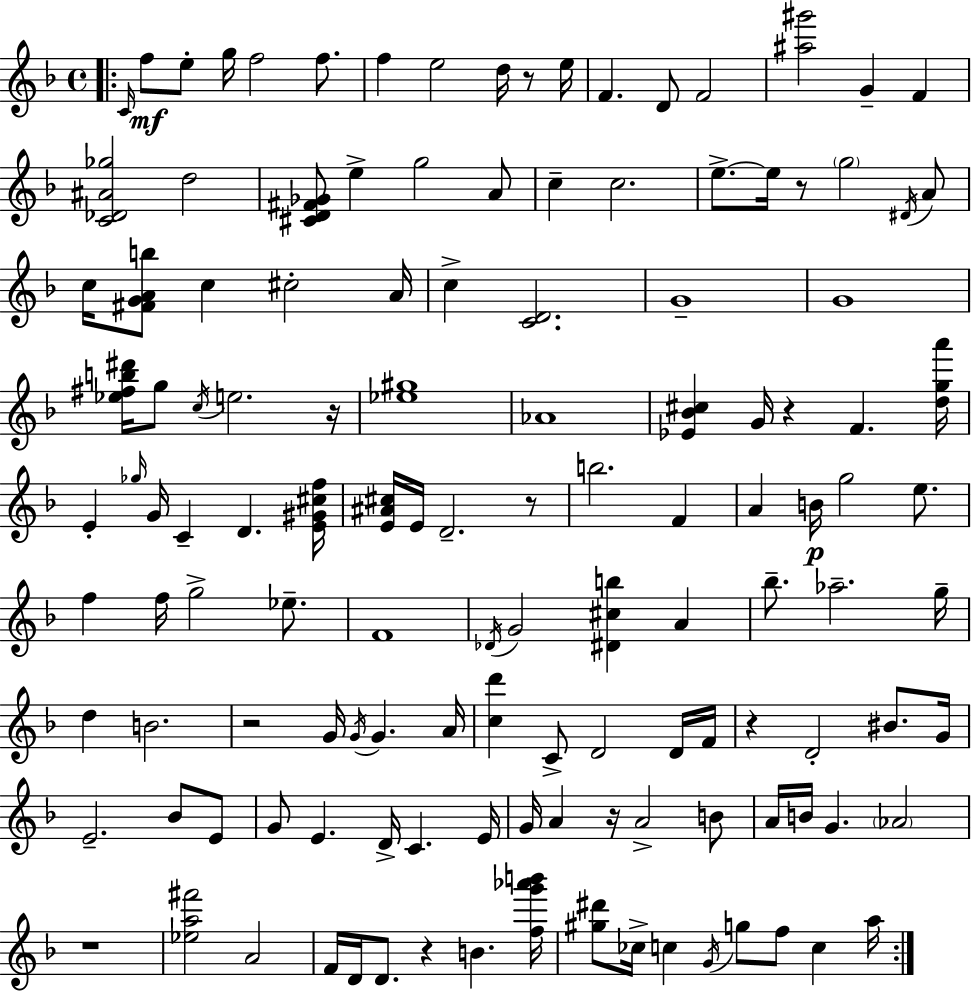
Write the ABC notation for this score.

X:1
T:
M:C
L:1/8
K:Dm
|: {C/2} !mf!f .e g/2 f4 f3/2 | f2 e4 d/2 z e/2 | F3 D F4 | [^a^g']4 !tenuto!=G2 F2 |
[C_D^A_g]4 =d4 | [^CD^F_G] !accent!e2 =g4 A | !tenuto!c2 c6 | !accent!e3/2- e/2 z g4 {/^D/2} A |
c/2 [^FGA=b] c2 .^c4 A/2 | !accent!c2 [CD]6 | !tenuto!G8 | G8 |
[_e^f=b^d']/2 g {/c/2} =e6 z/2 | [_e^g]8 | _A8 | [_EB^c]2 G/2 z2 F3 [dga']/2 |
.E2 {_g/2} =G/2 !tenuto!C2 D3 [E^G^cf]/2 | [E^A^c]/2 E/2 !tenuto!D6 z | =b6 F2 | A2 !p!=B/2 g4 e3/2 |
f2 f/2 !accent!g4 !tenuto!_e3/2 | F8 | {/_D/2} G4 [^D^c=b]2 A2 | !tenuto!b3/2 !tenuto!_a6 !tenuto!g/2 |
d2 =B6 | z4 G/2 {/G/2} G3 A/2 | [cd']2 !accent!C D4 D/2 F/2 | z2 .D4 ^B3/2 G/2 |
!tenuto!E6 B E | G E3 !accent!D/2 C3 E/2 | G/2 A2 z/2 !accent!A4 =B | A/2 =B/2 G3 _A4 |
z8 | [_ea^f']4 A4 | F/2 D/2 D3/2 z2 =B3 [fg'_a'=b']/2 | [^g^d'] !accent!_c/2 =c2 {/=G/2} =g f =c2 a/2 :|